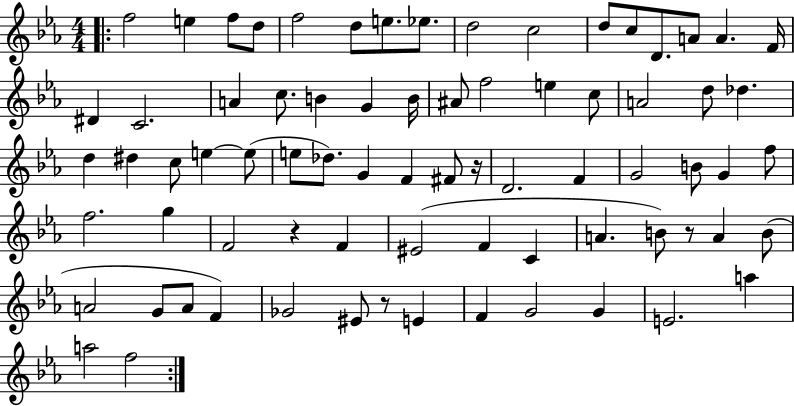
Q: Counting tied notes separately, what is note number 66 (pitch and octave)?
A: G4